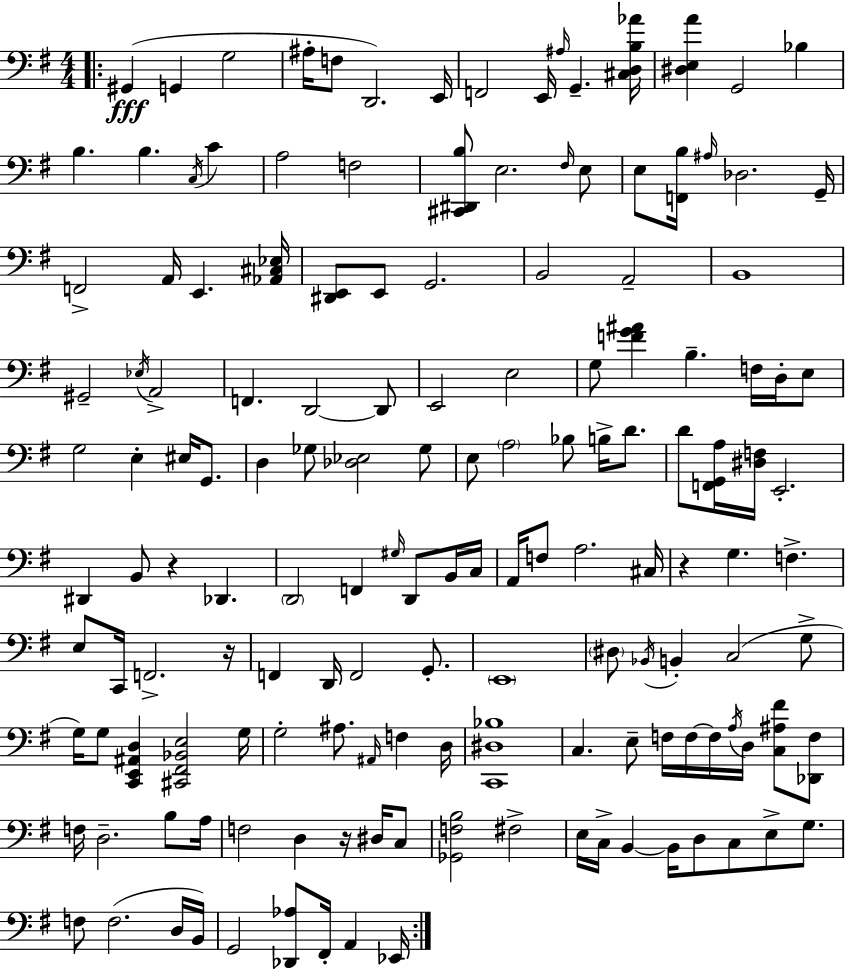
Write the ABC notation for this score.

X:1
T:
M:4/4
L:1/8
K:G clef=bass
|: (!fff!^G,,2 =G,,2 =G,4 | .^A,/2 =F, D,,6) E,,/2 | =F,,4 E,,/2 {^A,/2} !tenuto!G,,3 [^C,D,B,_A]/2 | [^D,E,A]2 G,,4 _B,2 |
B,3 B,3 {/C,/2} C2 | A,4 =F,4 | [^C,,^D,,B,] E,6 {F,/2} E, | E, [=F,,B,]/2 {^A,/2} _D,6 !tenuto!G,,/2 |
!accent!=F,,4 A,,/2 E,,3 [_A,,^C,_E,]/2 | [^D,,E,,] E,, G,,6 | B,,4 !tenuto!A,,4 | B,,8 |
!tenuto!^G,,4 {/_E,/2} !accent!A,,4 | =F,,3 D,,4- D,, | E,,4 E,4 | G, [=FG^A]2 !tenuto!B,3 =F,/2 .D,/2 E, |
G,4 .E,2 ^E,/2 G,,3/2 | D,2 _G, [_D,_E,]4 _G, | E, A,4 _B, !accent!=B,/2 D3/2 | D [=F,,G,,A,]/2 [^D,=F,]/2 .E,,6 |
^D,,2 B,, z2 _D,,3 | D,,4 =F,,2 {^G,/2} D,, B,,/2 C,/2 | A,,/2 =F, A,6 ^C,/2 | z2 G,3 !accent!=F,3 |
E, C,,/2 !accent!=F,,6 z/2 | =F,,2 D,,/2 =F,,4 .G,,3/2 | E,,8 | ^D, {/_B,,/2} .=B,,2 (C,4 !accent!G, |
G,/2) G, [C,,E,,^A,,D,]2 [^C,,F,,_B,,E,]4 G,/2 | .G,4 ^A,3/2 {^A,,/2} =F,2 D,/2 | [C,,^D,_B,]8 | C,3 !tenuto!E, =F,/2 =F,/2- =F,/2 {/A,/2} D,/2 [C,^A,^F] [_D,,=F,] |
=F,/2 !tenuto!D,6 B, A,/2 | =F,4 D,2 z/2 ^D,/2 C, | [_G,,=F,B,]4 !accent!^F,4 | E,/2 !accent!C,/2 B,,2- B,,/2 D, C, !accent!E, G,3/2 |
=F, (=F,6 D,/2 B,,/2) | G,,4 [_D,,_A,] .F,,/2 =A,,2 _E,,/2 :|